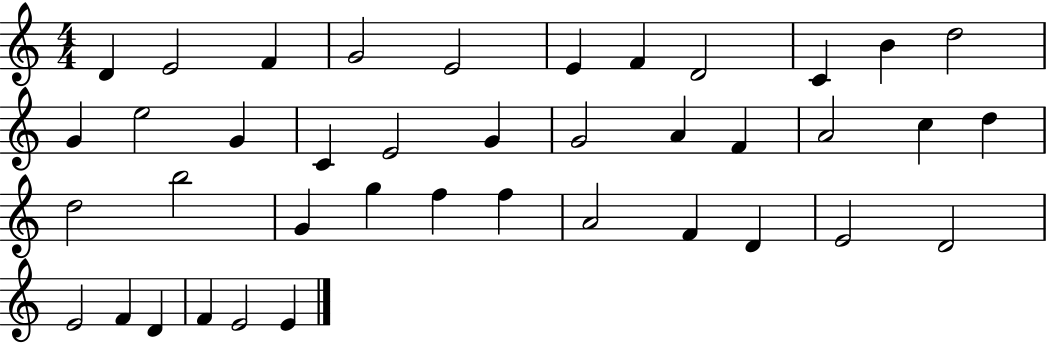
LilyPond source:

{
  \clef treble
  \numericTimeSignature
  \time 4/4
  \key c \major
  d'4 e'2 f'4 | g'2 e'2 | e'4 f'4 d'2 | c'4 b'4 d''2 | \break g'4 e''2 g'4 | c'4 e'2 g'4 | g'2 a'4 f'4 | a'2 c''4 d''4 | \break d''2 b''2 | g'4 g''4 f''4 f''4 | a'2 f'4 d'4 | e'2 d'2 | \break e'2 f'4 d'4 | f'4 e'2 e'4 | \bar "|."
}